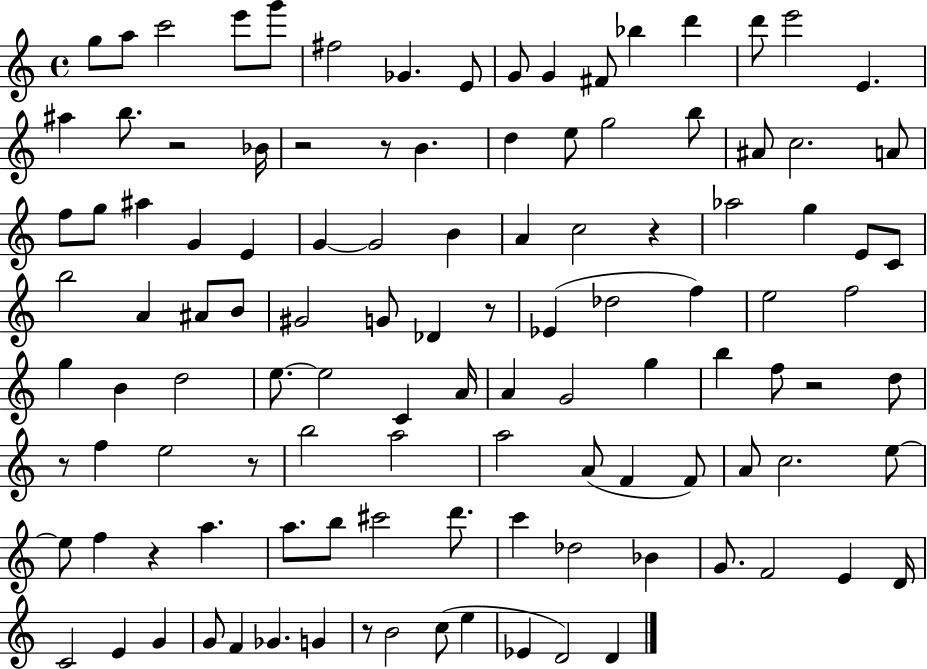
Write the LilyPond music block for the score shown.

{
  \clef treble
  \time 4/4
  \defaultTimeSignature
  \key c \major
  g''8 a''8 c'''2 e'''8 g'''8 | fis''2 ges'4. e'8 | g'8 g'4 fis'8 bes''4 d'''4 | d'''8 e'''2 e'4. | \break ais''4 b''8. r2 bes'16 | r2 r8 b'4. | d''4 e''8 g''2 b''8 | ais'8 c''2. a'8 | \break f''8 g''8 ais''4 g'4 e'4 | g'4~ g'2 b'4 | a'4 c''2 r4 | aes''2 g''4 e'8 c'8 | \break b''2 a'4 ais'8 b'8 | gis'2 g'8 des'4 r8 | ees'4( des''2 f''4) | e''2 f''2 | \break g''4 b'4 d''2 | e''8.~ e''2 c'4 a'16 | a'4 g'2 g''4 | b''4 f''8 r2 d''8 | \break r8 f''4 e''2 r8 | b''2 a''2 | a''2 a'8( f'4 f'8) | a'8 c''2. e''8~ | \break e''8 f''4 r4 a''4. | a''8. b''8 cis'''2 d'''8. | c'''4 des''2 bes'4 | g'8. f'2 e'4 d'16 | \break c'2 e'4 g'4 | g'8 f'4 ges'4. g'4 | r8 b'2 c''8( e''4 | ees'4 d'2) d'4 | \break \bar "|."
}